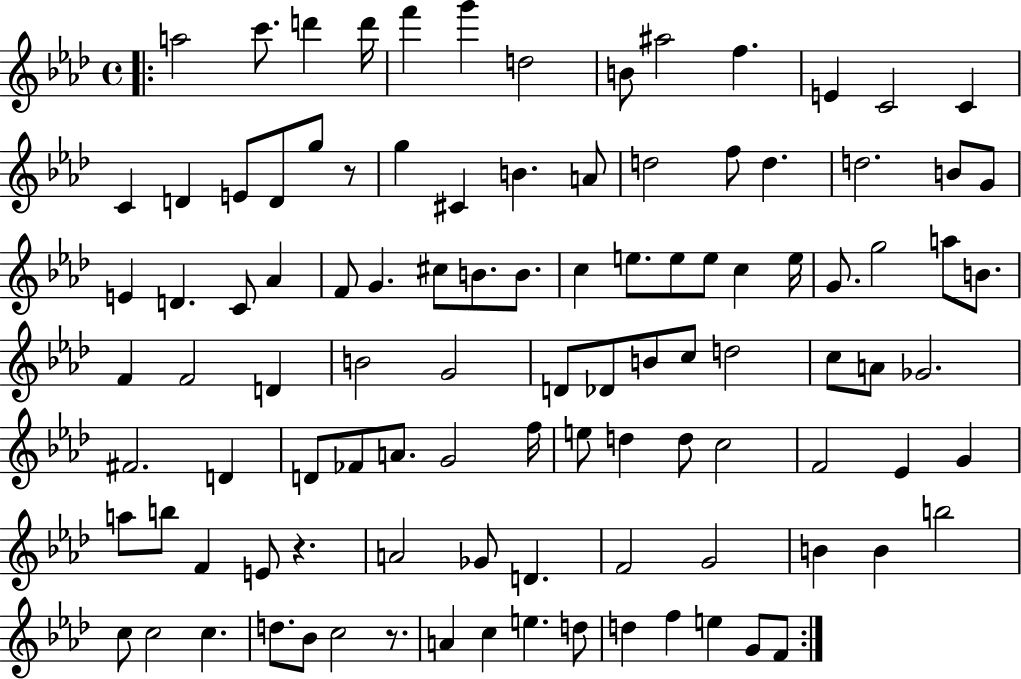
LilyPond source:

{
  \clef treble
  \time 4/4
  \defaultTimeSignature
  \key aes \major
  \repeat volta 2 { \bar ".|:" a''2 c'''8. d'''4 d'''16 | f'''4 g'''4 d''2 | b'8 ais''2 f''4. | e'4 c'2 c'4 | \break c'4 d'4 e'8 d'8 g''8 r8 | g''4 cis'4 b'4. a'8 | d''2 f''8 d''4. | d''2. b'8 g'8 | \break e'4 d'4. c'8 aes'4 | f'8 g'4. cis''8 b'8. b'8. | c''4 e''8. e''8 e''8 c''4 e''16 | g'8. g''2 a''8 b'8. | \break f'4 f'2 d'4 | b'2 g'2 | d'8 des'8 b'8 c''8 d''2 | c''8 a'8 ges'2. | \break fis'2. d'4 | d'8 fes'8 a'8. g'2 f''16 | e''8 d''4 d''8 c''2 | f'2 ees'4 g'4 | \break a''8 b''8 f'4 e'8 r4. | a'2 ges'8 d'4. | f'2 g'2 | b'4 b'4 b''2 | \break c''8 c''2 c''4. | d''8. bes'8 c''2 r8. | a'4 c''4 e''4. d''8 | d''4 f''4 e''4 g'8 f'8 | \break }
}